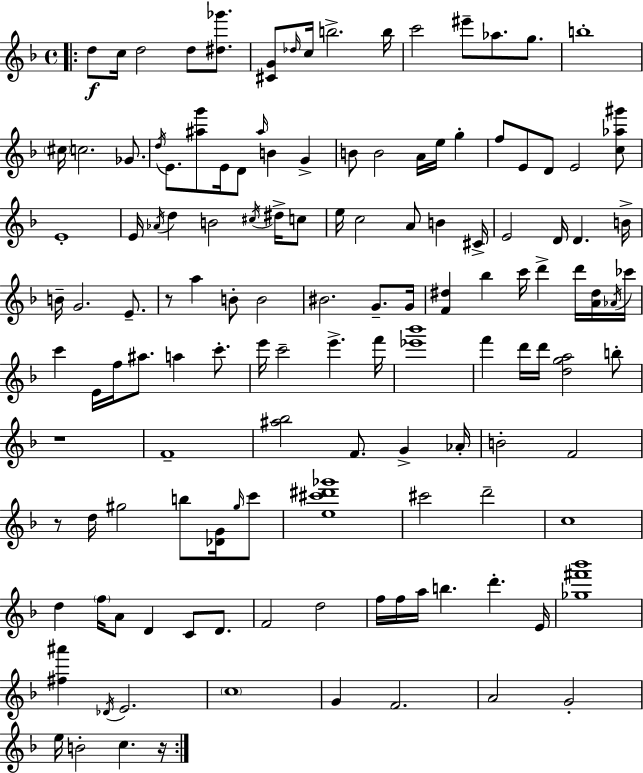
D5/e C5/s D5/h D5/e [D#5,Gb6]/e. [C#4,G4]/e {Db5/s} C5/s B5/h. B5/s C6/h E#6/e Ab5/e. G5/e. B5/w C#5/s C5/h. Gb4/e. {D5/s} E4/e. [A#5,G6]/e E4/s D4/e {A#5/s} B4/q G4/q B4/e B4/h A4/s E5/s G5/q F5/e E4/e D4/e E4/h [C5,Ab5,G#6]/e E4/w E4/s {Ab4/s} D5/q B4/h {C#5/s} D#5/s C5/e E5/s C5/h A4/e B4/q C#4/s E4/h D4/s D4/q. B4/s B4/s G4/h. E4/e. R/e A5/q B4/e B4/h B#4/h. G4/e. G4/s [F4,D#5]/q Bb5/q C6/s D6/q D6/s [A4,D#5]/s {Ab4/s} Cb6/s C6/q E4/s F5/s A#5/e. A5/q C6/e. E6/s C6/h E6/q. F6/s [Eb6,Bb6]/w F6/q D6/s D6/s [D5,G5,A5]/h B5/e R/w F4/w [A#5,Bb5]/h F4/e. G4/q Ab4/s B4/h F4/h R/e D5/s G#5/h B5/e [Db4,G4]/s {G#5/s} C6/e [E5,C#6,D#6,Gb6]/w C#6/h D6/h C5/w D5/q F5/s A4/e D4/q C4/e D4/e. F4/h D5/h F5/s F5/s A5/s B5/q. D6/q. E4/s [Gb5,F#6,Bb6]/w [F#5,A#6]/q {Db4/s} E4/h. C5/w G4/q F4/h. A4/h G4/h E5/s B4/h C5/q. R/s